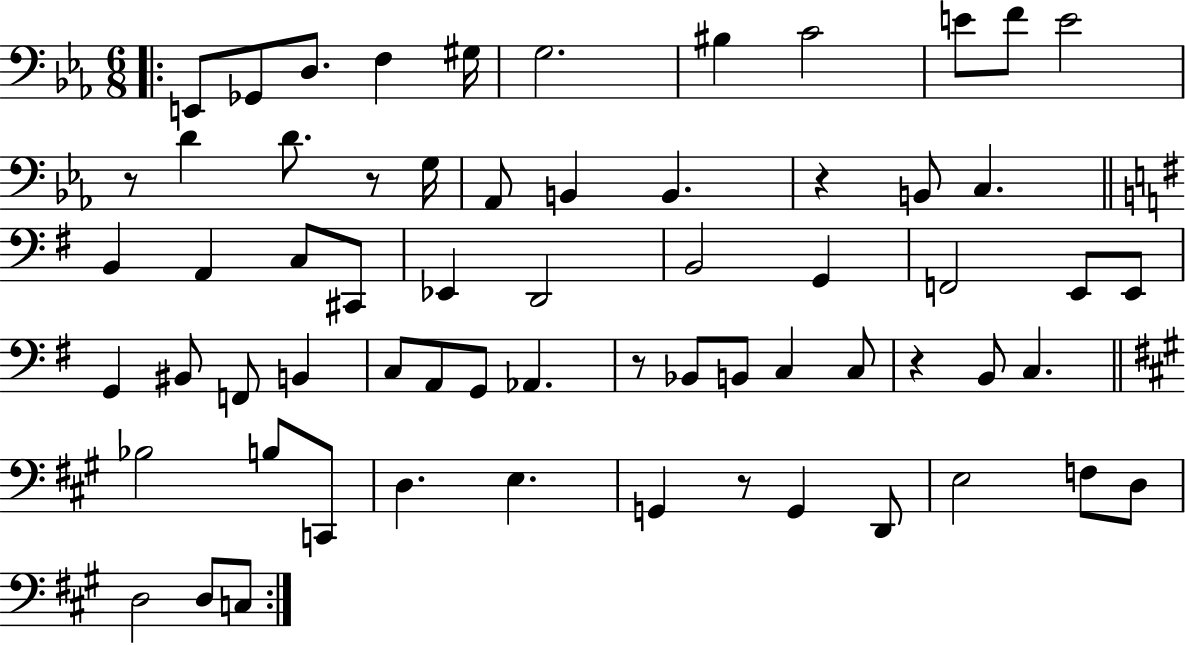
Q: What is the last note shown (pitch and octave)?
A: C3